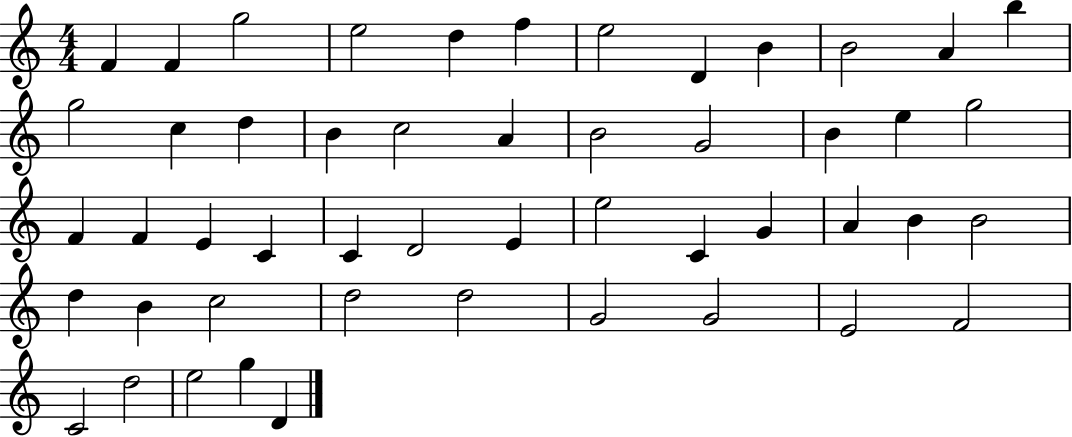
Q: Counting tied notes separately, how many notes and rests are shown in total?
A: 50